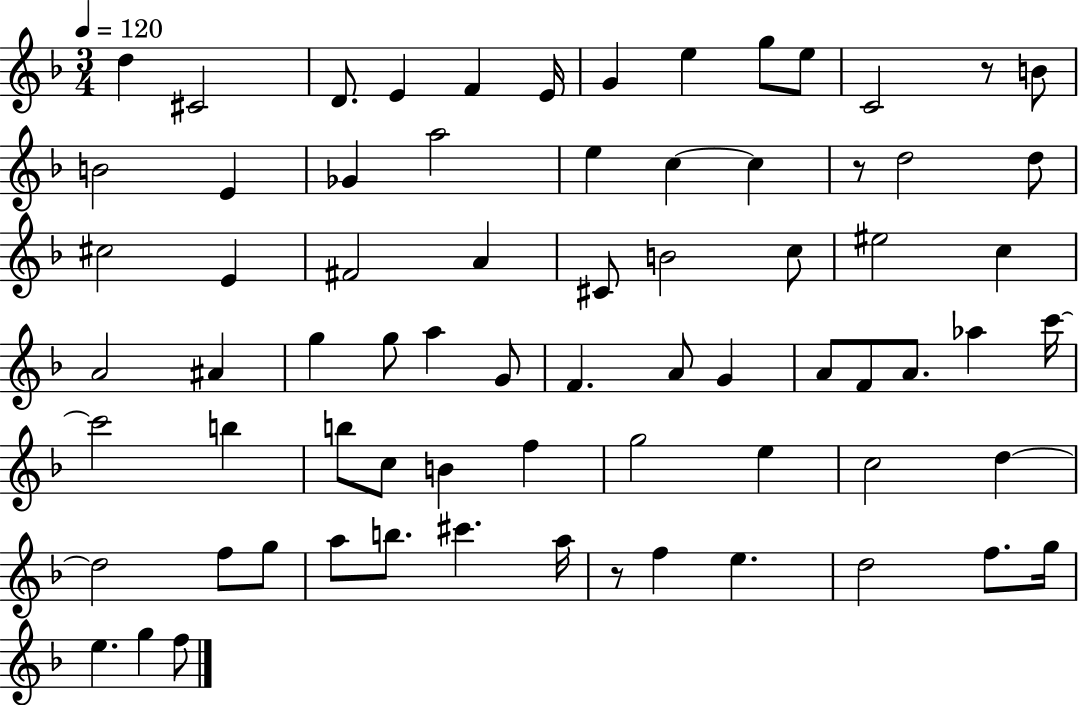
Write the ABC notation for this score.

X:1
T:
M:3/4
L:1/8
Q:1/4=120
K:F
d2 ^C4 | D3/2 E2 F2 E/2 | G2 e2 g e | C4 z =B |
=B4 E2 | _G2 a4 | e2 c2- c2 | z d4 d |
^c4 E2 | ^F4 A2 | ^C =B4 =c | ^e4 c2 |
A4 ^A2 | g2 g a2 G | F3 A G2 | A F A3/2 _a2 c'/2- |
c'4 =b2 | =b c =B2 f2 | g4 e2 | c4 d2- |
d4 f g | a =b3/2 ^c'3 a/2 | z f2 e3 | d4 f3/2 g/2 |
e3 g2 f |]